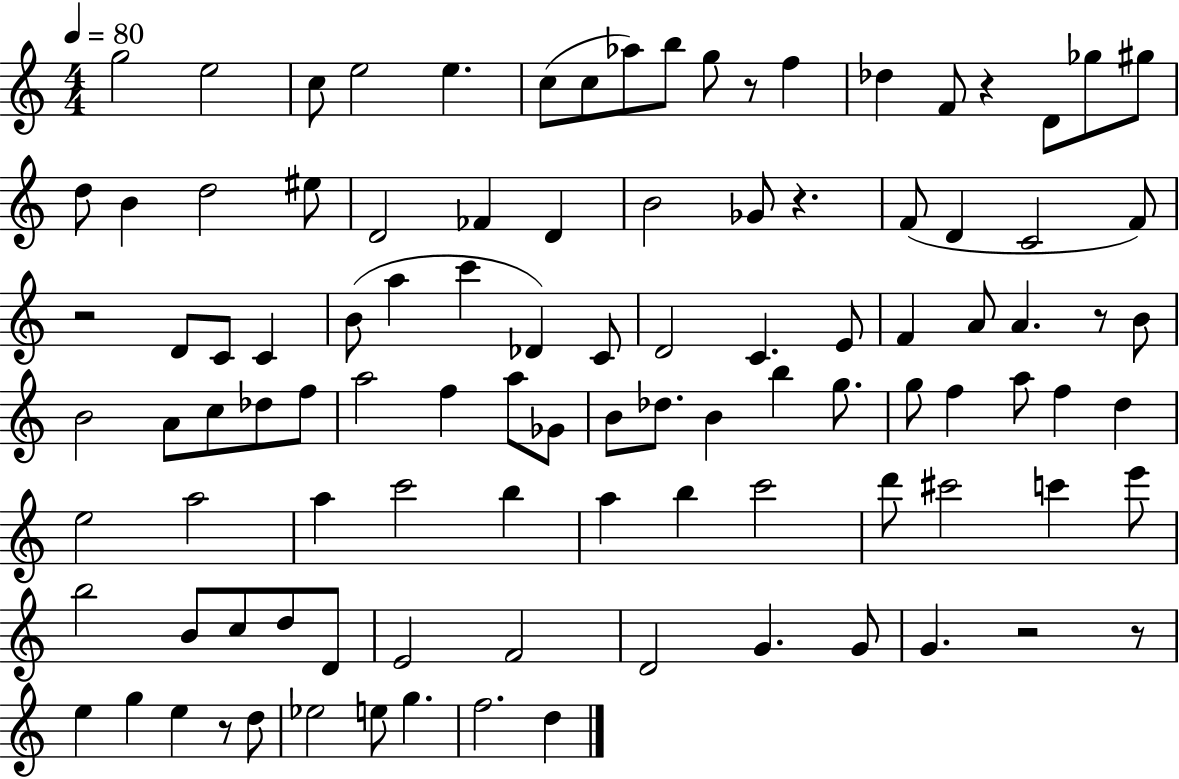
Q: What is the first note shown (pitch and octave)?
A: G5